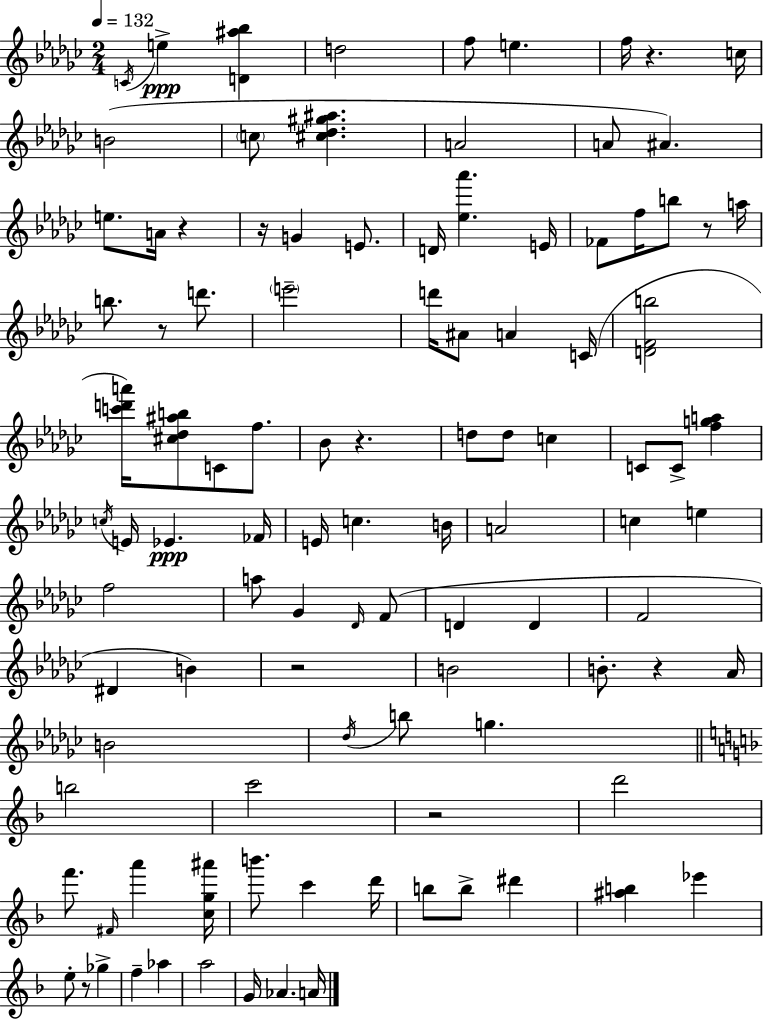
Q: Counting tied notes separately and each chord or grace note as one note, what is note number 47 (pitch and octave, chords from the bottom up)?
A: Eb4